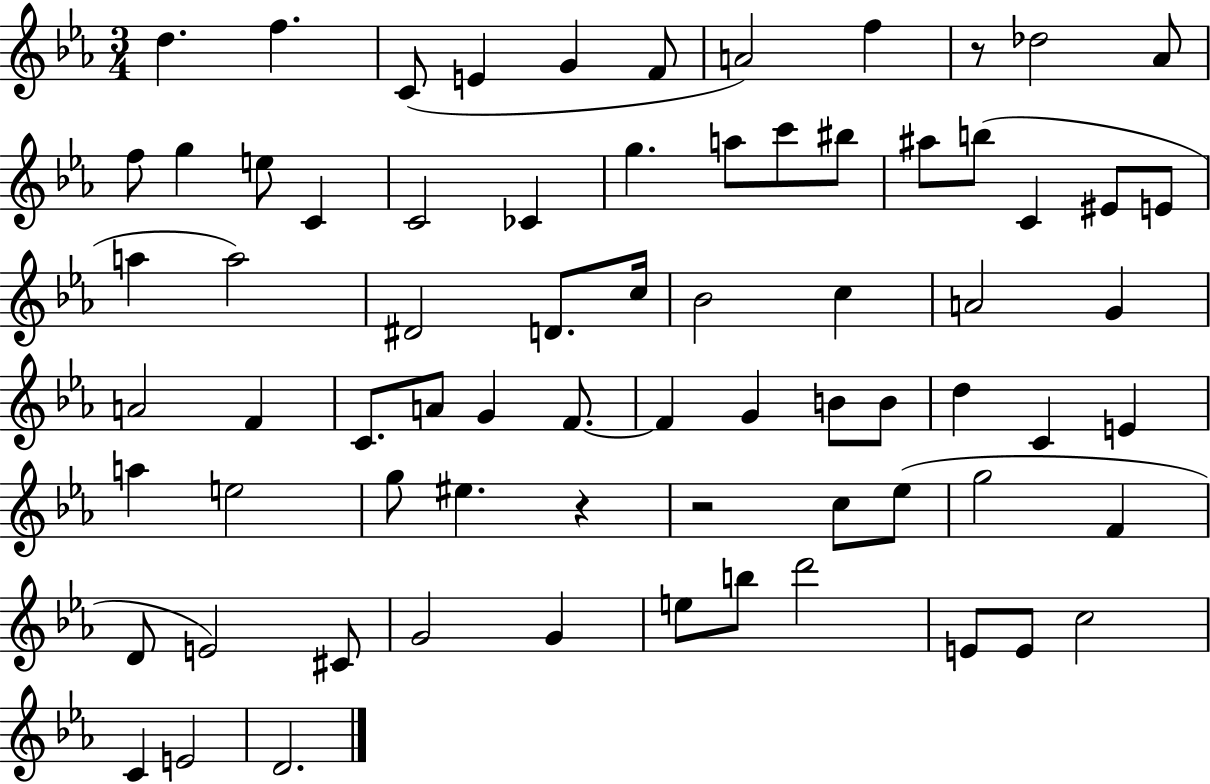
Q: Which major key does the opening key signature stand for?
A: Eb major